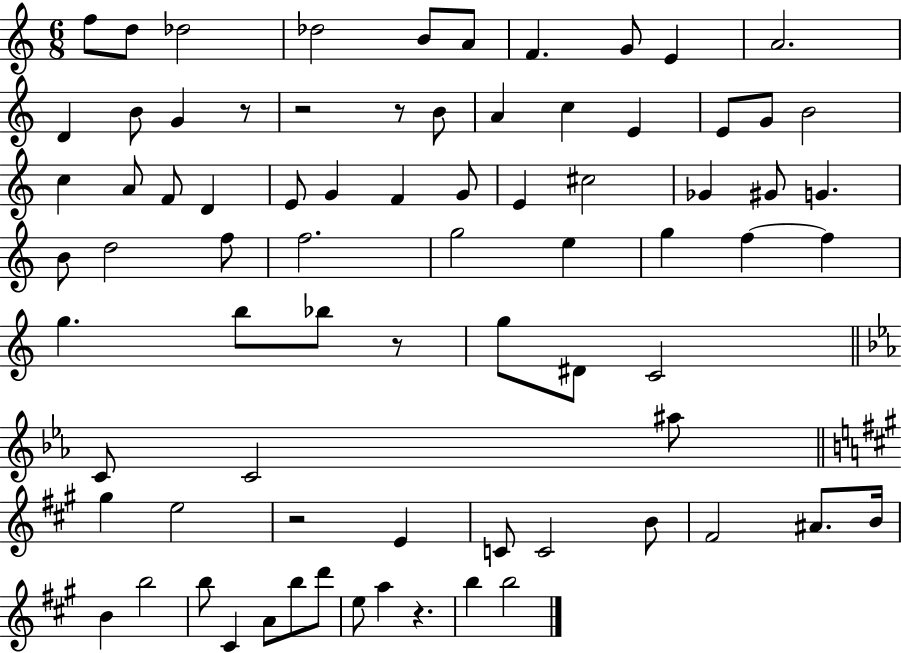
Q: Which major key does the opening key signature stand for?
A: C major